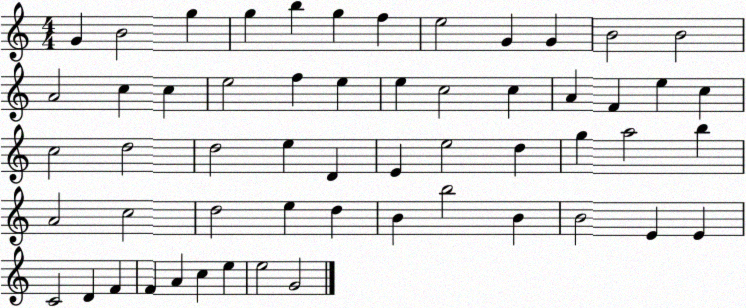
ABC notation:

X:1
T:
M:4/4
L:1/8
K:C
G2 B4 g2 | g2 b2 g2 f2 | e4 G2 G2 | B4 B4 |
A4 c2 c2 | e4 f2 e2 | e2 c4 c2 | A2 F2 e2 c2 |
c4 d4 | d4 e2 D2 | E2 e4 d2 | g2 a4 b2 |
A4 c4 | d4 e2 d2 | B2 b4 B2 | B4 E2 E2 |
C4 D2 F2 | F2 A2 c2 e2 | e4 G4 |]